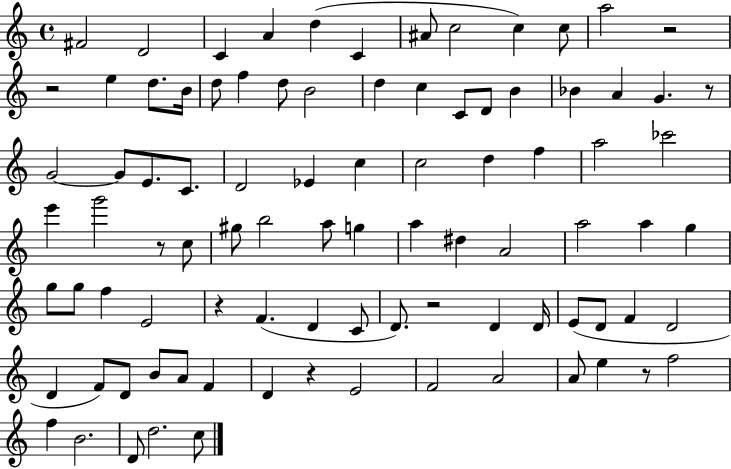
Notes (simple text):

F#4/h D4/h C4/q A4/q D5/q C4/q A#4/e C5/h C5/q C5/e A5/h R/h R/h E5/q D5/e. B4/s D5/e F5/q D5/e B4/h D5/q C5/q C4/e D4/e B4/q Bb4/q A4/q G4/q. R/e G4/h G4/e E4/e. C4/e. D4/h Eb4/q C5/q C5/h D5/q F5/q A5/h Cb6/h E6/q G6/h R/e C5/e G#5/e B5/h A5/e G5/q A5/q D#5/q A4/h A5/h A5/q G5/q G5/e G5/e F5/q E4/h R/q F4/q. D4/q C4/e D4/e. R/h D4/q D4/s E4/e D4/e F4/q D4/h D4/q F4/e D4/e B4/e A4/e F4/q D4/q R/q E4/h F4/h A4/h A4/e E5/q R/e F5/h F5/q B4/h. D4/e D5/h. C5/e